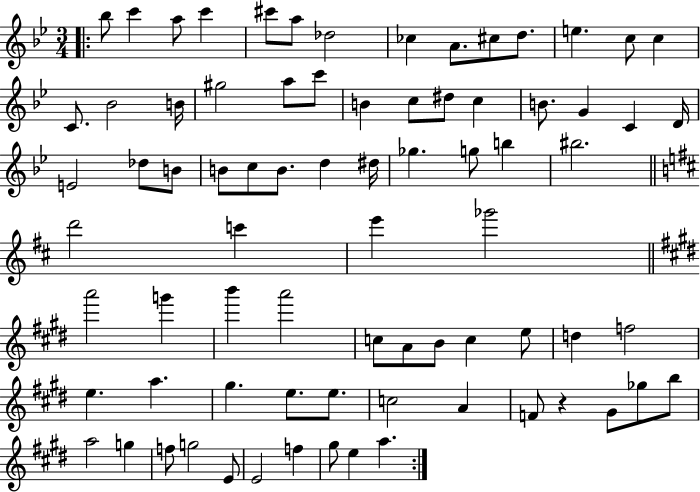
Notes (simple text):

Bb5/e C6/q A5/e C6/q C#6/e A5/e Db5/h Cb5/q A4/e. C#5/e D5/e. E5/q. C5/e C5/q C4/e. Bb4/h B4/s G#5/h A5/e C6/e B4/q C5/e D#5/e C5/q B4/e. G4/q C4/q D4/s E4/h Db5/e B4/e B4/e C5/e B4/e. D5/q D#5/s Gb5/q. G5/e B5/q B#5/h. D6/h C6/q E6/q Gb6/h A6/h G6/q B6/q A6/h C5/e A4/e B4/e C5/q E5/e D5/q F5/h E5/q. A5/q. G#5/q. E5/e. E5/e. C5/h A4/q F4/e R/q G#4/e Gb5/e B5/e A5/h G5/q F5/e G5/h E4/e E4/h F5/q G#5/e E5/q A5/q.